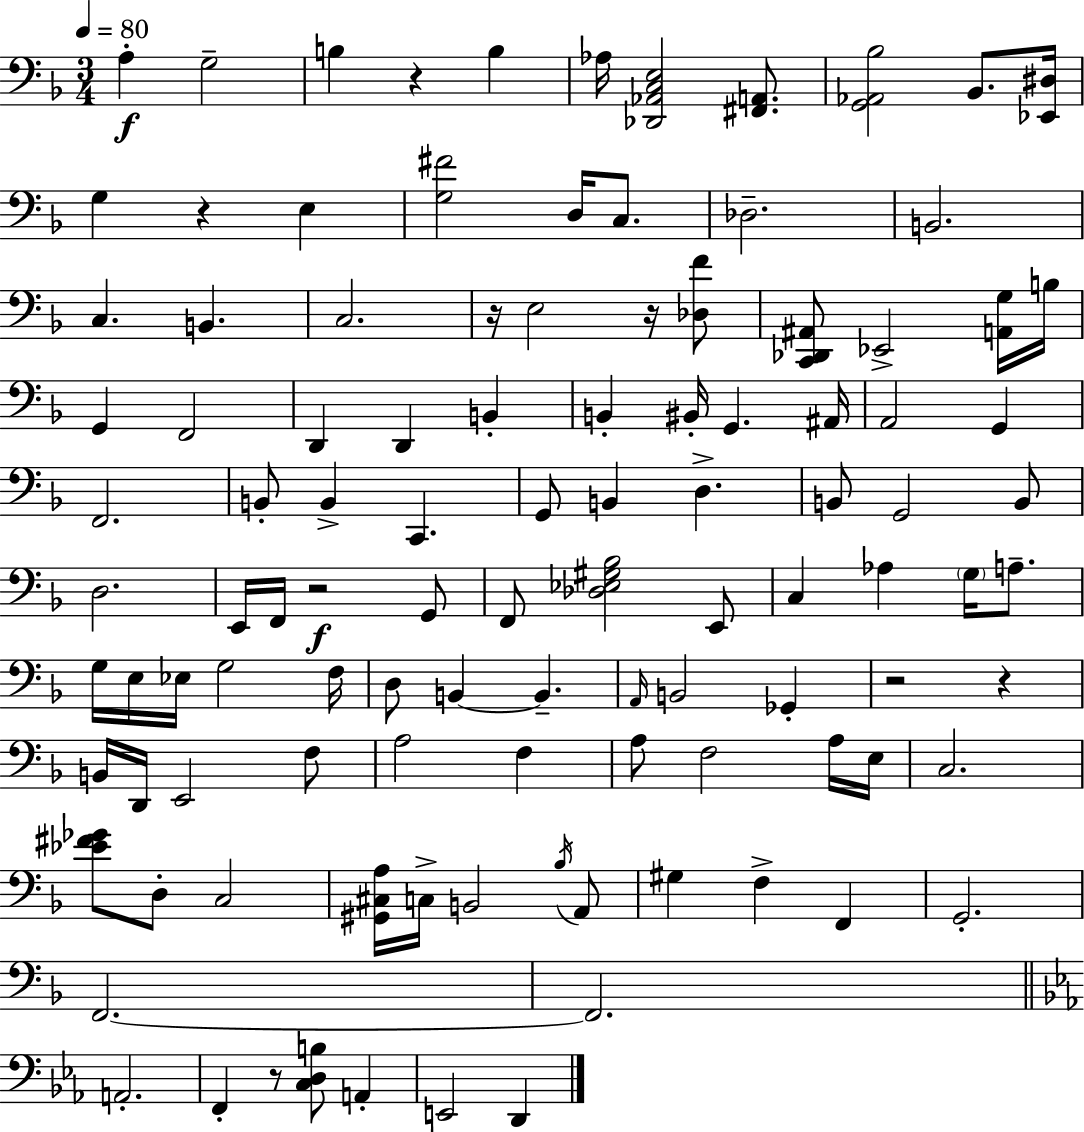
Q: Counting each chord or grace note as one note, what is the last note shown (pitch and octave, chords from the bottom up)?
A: D2